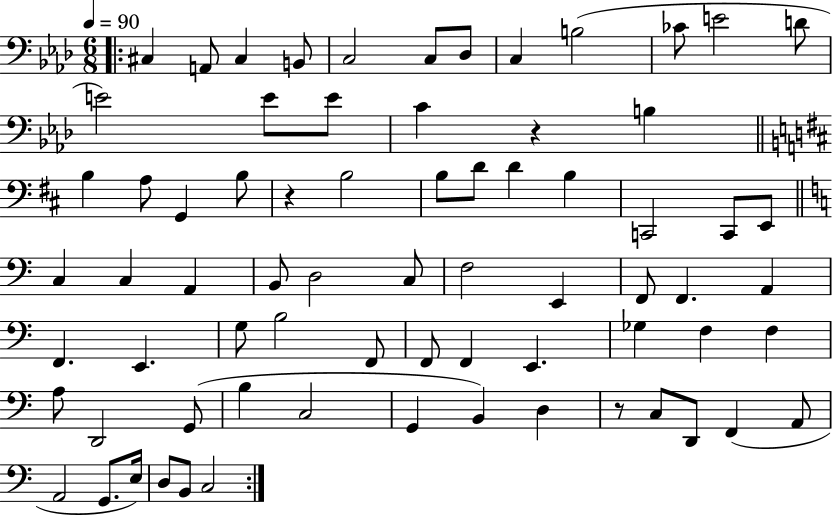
X:1
T:
M:6/8
L:1/8
Q:1/4=90
K:Ab clef=bass
|: ^C,2 =A,, ^C,2 =B,, | C,4 C, D, | C,2 (=B,4 | _C =E4 =D |
=E4) =E =E | C2 z2 =B,2 ||
K:D clef=bass
B,2 A, G,,2 B, | z2 B,4 | B, D D2 B,2 | =C,,4 =C,, E,, ||
K:Am clef=bass
C,2 C,2 A,,2 | B,, D,4 C, | F,4 E,,2 | F,, F,,3 A,,2 |
F,,3 E,,3 | G, B,4 F,, | F,, F,,2 E,,3 | _G,2 F,2 F,2 |
A, D,,4 (G,, | B,2 C,4 | G,,2 B,,2) D,2 | z C, D,, (F,,2 A,, |
A,,4 G,,3/2 E,/2) | D, B,, C,4 :|